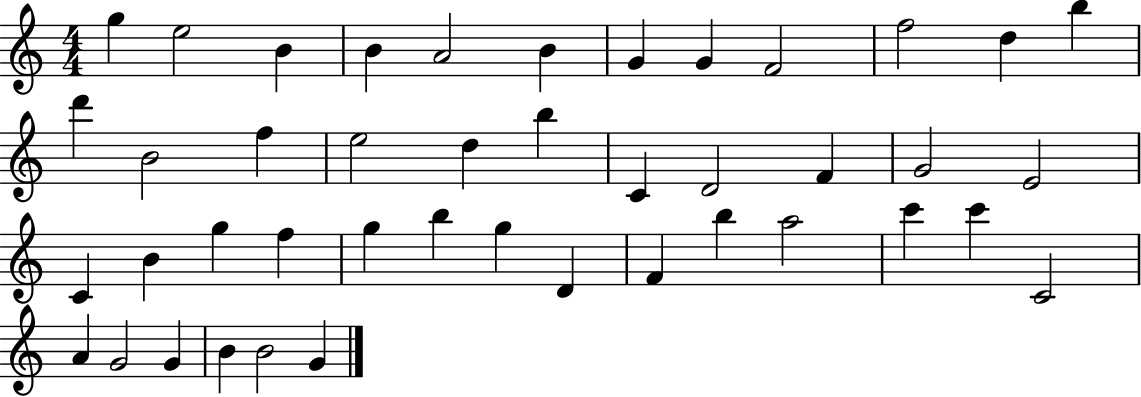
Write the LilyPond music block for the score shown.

{
  \clef treble
  \numericTimeSignature
  \time 4/4
  \key c \major
  g''4 e''2 b'4 | b'4 a'2 b'4 | g'4 g'4 f'2 | f''2 d''4 b''4 | \break d'''4 b'2 f''4 | e''2 d''4 b''4 | c'4 d'2 f'4 | g'2 e'2 | \break c'4 b'4 g''4 f''4 | g''4 b''4 g''4 d'4 | f'4 b''4 a''2 | c'''4 c'''4 c'2 | \break a'4 g'2 g'4 | b'4 b'2 g'4 | \bar "|."
}